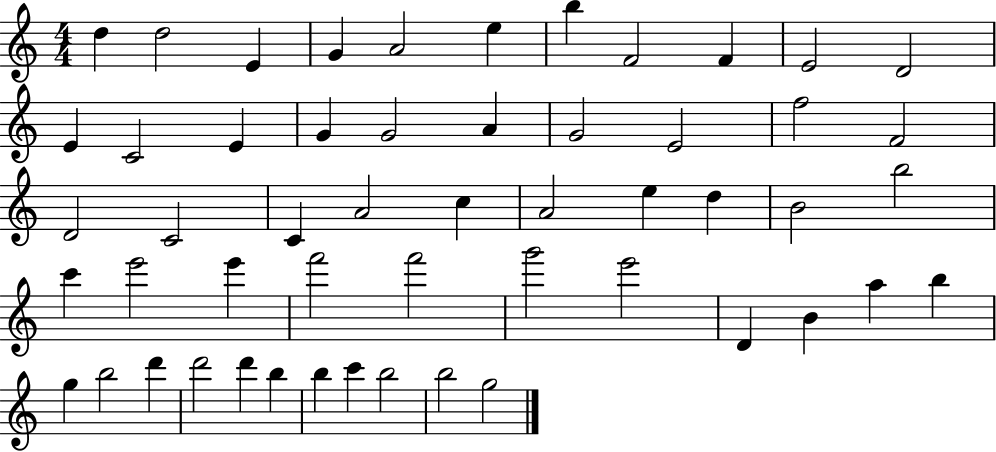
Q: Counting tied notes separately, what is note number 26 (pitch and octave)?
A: C5